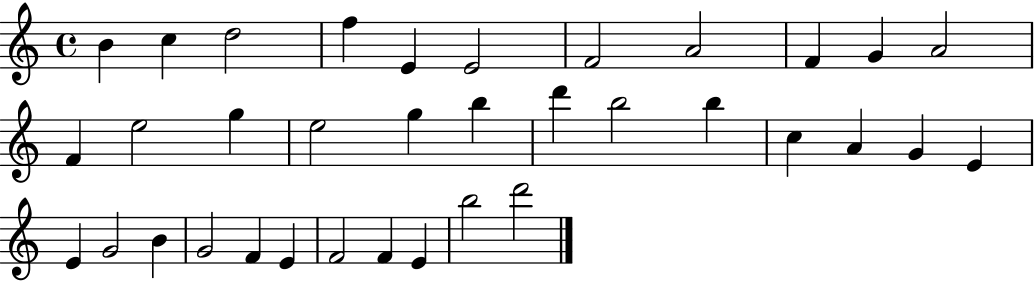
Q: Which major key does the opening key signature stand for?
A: C major